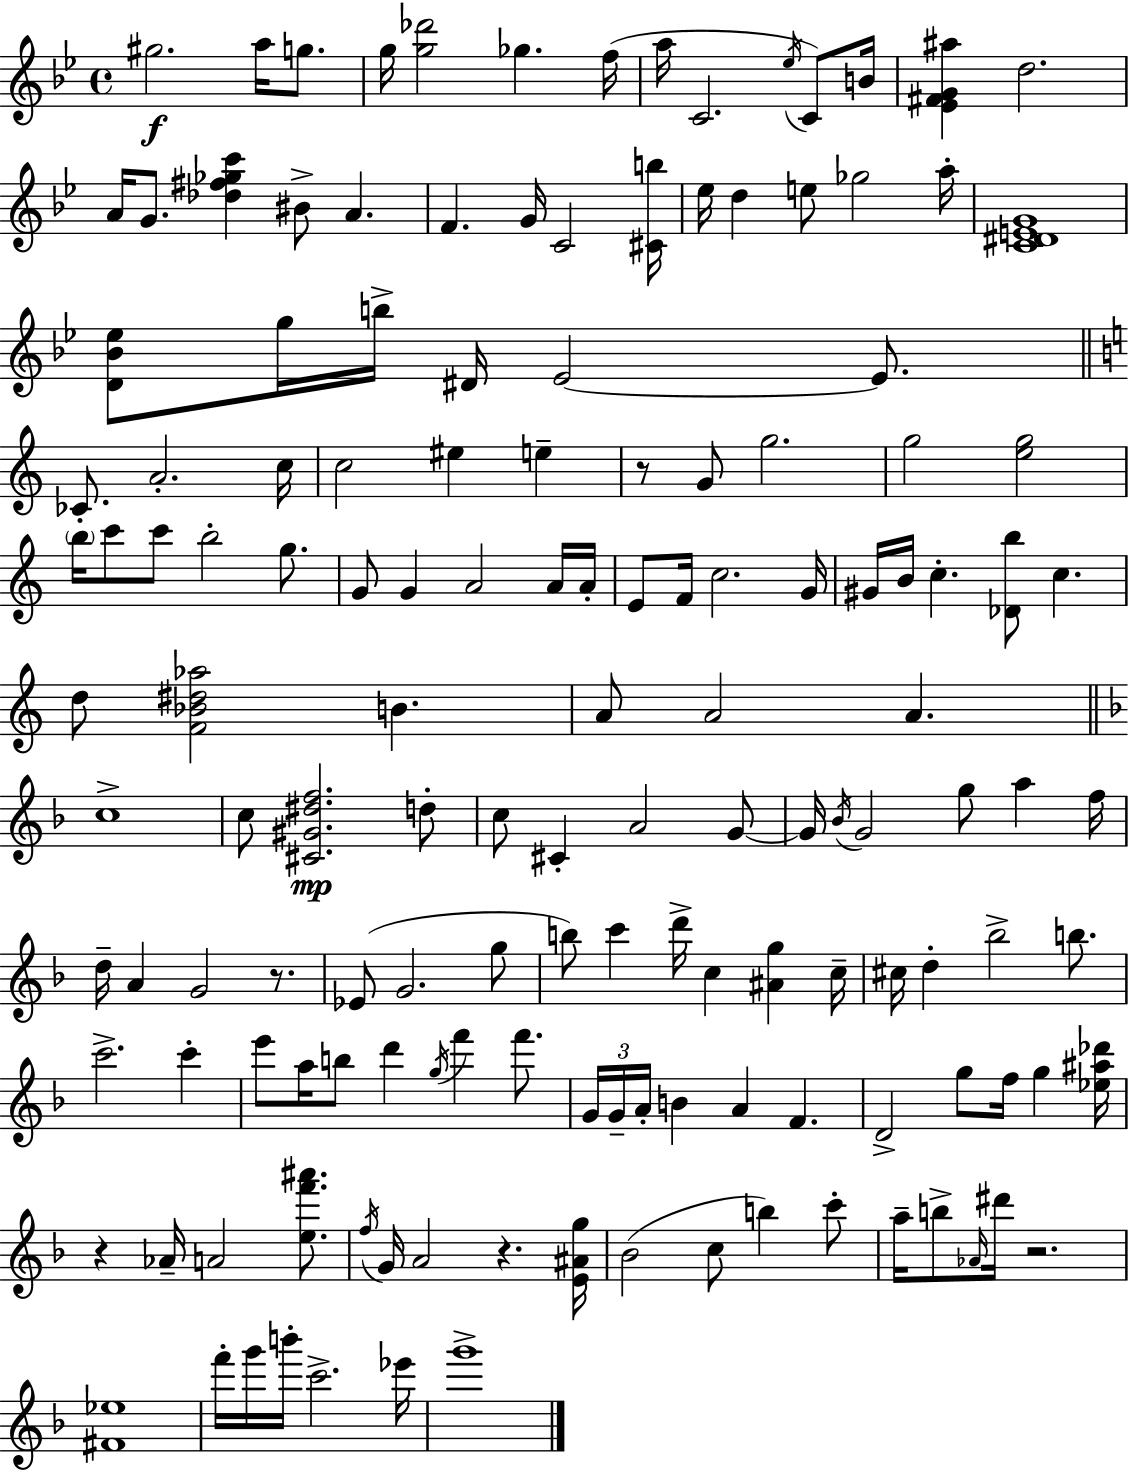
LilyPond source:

{
  \clef treble
  \time 4/4
  \defaultTimeSignature
  \key g \minor
  gis''2.\f a''16 g''8. | g''16 <g'' des'''>2 ges''4. f''16( | a''16 c'2. \acciaccatura { ees''16 } c'8) b'16 | <ees' fis' g' ais''>4 d''2. | \break a'16 g'8. <des'' fis'' ges'' c'''>4 bis'8-> a'4. | f'4. g'16 c'2 <cis' b''>16 | ees''16 d''4 e''8 ges''2 a''16-. | <c' dis' e' g'>1 | \break <d' bes' ees''>8 g''16 b''16-> dis'16 ees'2~ ees'8. | \bar "||" \break \key c \major ces'8.-. a'2.-. c''16 | c''2 eis''4 e''4-- | r8 g'8 g''2. | g''2 <e'' g''>2 | \break \parenthesize b''16 c'''8 c'''8 b''2-. g''8. | g'8 g'4 a'2 a'16 a'16-. | e'8 f'16 c''2. g'16 | gis'16 b'16 c''4.-. <des' b''>8 c''4. | \break d''8 <f' bes' dis'' aes''>2 b'4. | a'8 a'2 a'4. | \bar "||" \break \key f \major c''1-> | c''8 <cis' gis' dis'' f''>2.\mp d''8-. | c''8 cis'4-. a'2 g'8~ | g'16 \acciaccatura { bes'16 } g'2 g''8 a''4 f''16 | \break d''16-- a'4 g'2 r8. | ees'8( g'2. g''8 | b''8) c'''4 d'''16-> c''4 <ais' g''>4 c''16-- | cis''16 d''4-. bes''2-> b''8. | \break c'''2.-> c'''4-. | e'''8 a''16 b''8 d'''4 \acciaccatura { g''16 } f'''4 f'''8. | \tuplet 3/2 { g'16 g'16-- a'16-. } b'4 a'4 f'4. | d'2-> g''8 f''16 g''4 <ees'' ais'' des'''>16 | \break r4 aes'16-- a'2 <e'' f''' ais'''>8. | \acciaccatura { f''16 } g'16 a'2 r4. <e' ais' g''>16 | bes'2( c''8 b''4) c'''8-. | a''16-- b''8-> \grace { aes'16 } dis'''16 r2. | \break <fis' ees''>1 | f'''16-. g'''16 b'''16-. c'''2.-> ees'''16 | g'''1-> | \bar "|."
}